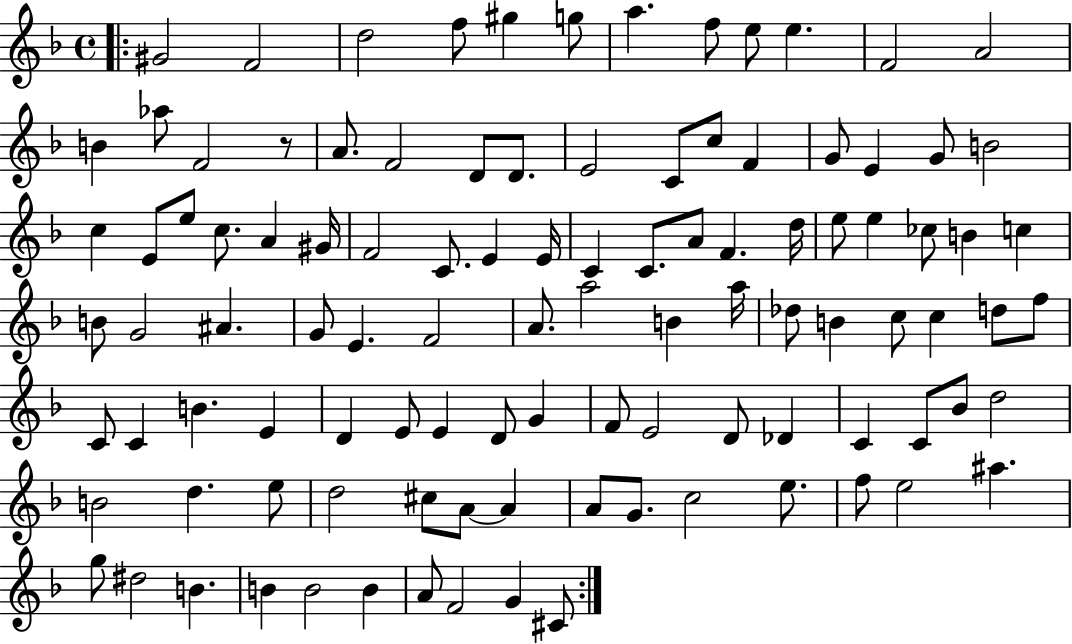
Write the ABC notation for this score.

X:1
T:
M:C
L:1/8
K:F
|: ^G4 F4 | d4 f ^g2 =g | a3 f e e3 | F4 A4 |
=B2 _a F4 z | A3/2 F4 D D3/2 | E4 C c F2 | G E2 G =B4 |
c2 E e c3/2 A2 ^G/2 | F4 C3/2 E2 E/2 | C2 C3/2 A F3 d/2 | e e2 _c =B2 =c2 |
=B G4 ^A3 | G E3 F4 | A3/2 a4 =B2 a/2 | _d =B2 c c2 =d f |
C C2 =B3 E2 | D2 E E2 D G2 | F E4 D _D2 | C2 C B d4 |
=B4 d3 e | d4 ^c A- A2 | A G3/2 c4 e3/2 | f e4 ^a3 |
g ^d4 =B3 | =B2 =B4 =B2 | A F4 G2 ^C :|